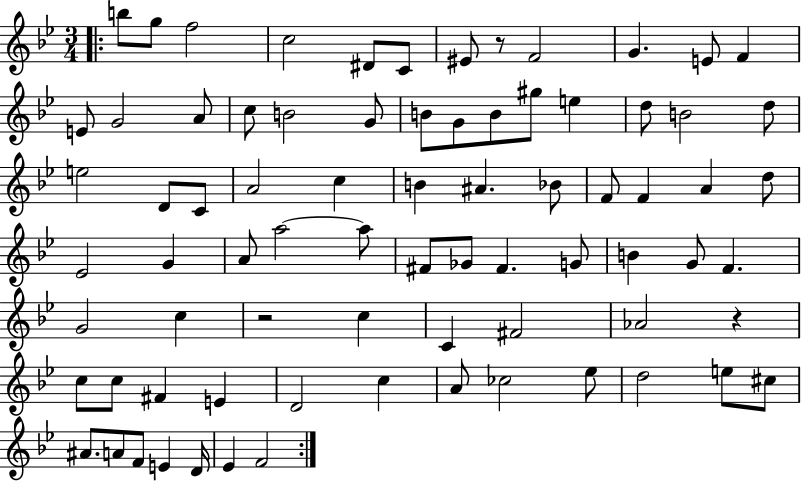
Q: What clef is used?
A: treble